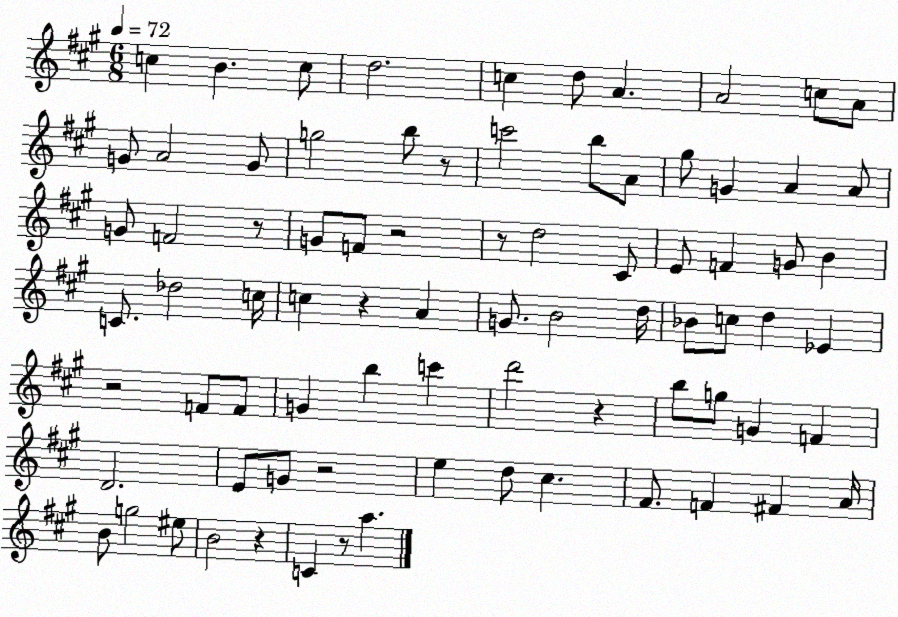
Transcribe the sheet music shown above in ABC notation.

X:1
T:
M:6/8
L:1/8
Q:1/4=72
K:A
=c2 B3 =c | d6 | =c2 d A3 | A4 =c A |
=G A4 =G | =g4 b z | =c'4 b A | g =G2 A2 A |
=G =F4 z | =G =F z4 | z d4 C | E =F2 =G B2 |
=C3/2 _d4 =c/2 | =c2 z2 A2 | =G3/2 B4 d/2 | _B =c d2 _E2 |
z4 =F =F | =G2 b2 =c'2 | d'4 z2 | b =g =G2 =F2 |
D6 | E =G z4 | e2 d c3 | F3/2 =F2 ^F2 A/2 |
B =g4 ^e | B4 z2 | =C2 z a3 |]